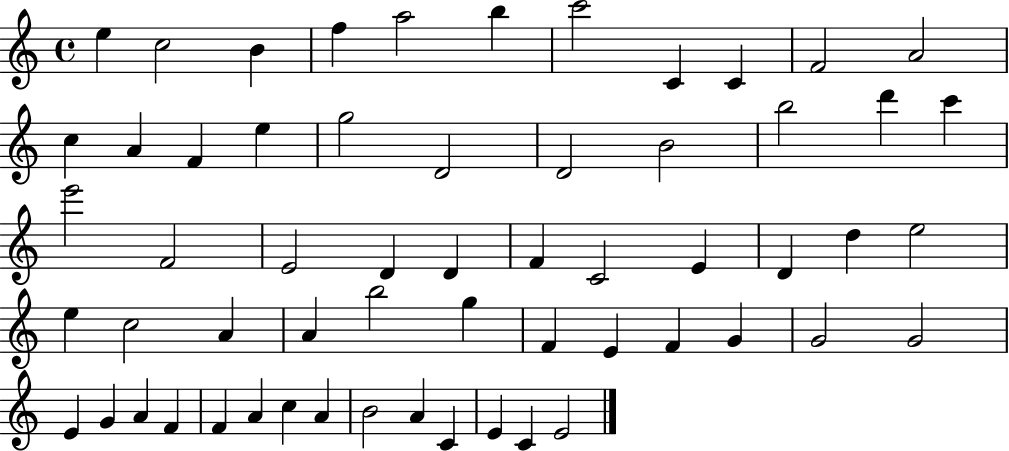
{
  \clef treble
  \time 4/4
  \defaultTimeSignature
  \key c \major
  e''4 c''2 b'4 | f''4 a''2 b''4 | c'''2 c'4 c'4 | f'2 a'2 | \break c''4 a'4 f'4 e''4 | g''2 d'2 | d'2 b'2 | b''2 d'''4 c'''4 | \break e'''2 f'2 | e'2 d'4 d'4 | f'4 c'2 e'4 | d'4 d''4 e''2 | \break e''4 c''2 a'4 | a'4 b''2 g''4 | f'4 e'4 f'4 g'4 | g'2 g'2 | \break e'4 g'4 a'4 f'4 | f'4 a'4 c''4 a'4 | b'2 a'4 c'4 | e'4 c'4 e'2 | \break \bar "|."
}